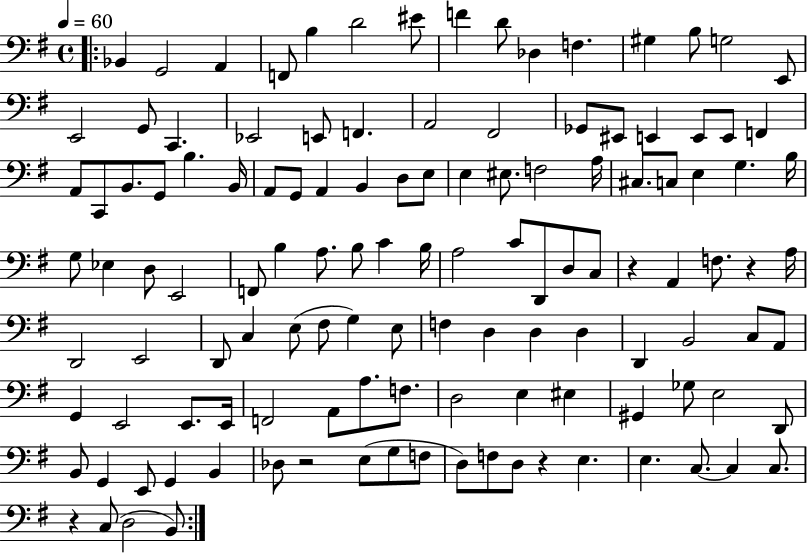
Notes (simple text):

Bb2/q G2/h A2/q F2/e B3/q D4/h E#4/e F4/q D4/e Db3/q F3/q. G#3/q B3/e G3/h E2/e E2/h G2/e C2/q. Eb2/h E2/e F2/q. A2/h F#2/h Gb2/e E#2/e E2/q E2/e E2/e F2/q A2/e C2/e B2/e. G2/e B3/q. B2/s A2/e G2/e A2/q B2/q D3/e E3/e E3/q E#3/e. F3/h A3/s C#3/e. C3/e E3/q G3/q. B3/s G3/e Eb3/q D3/e E2/h F2/e B3/q A3/e. B3/e C4/q B3/s A3/h C4/e D2/e D3/e C3/e R/q A2/q F3/e. R/q A3/s D2/h E2/h D2/e C3/q E3/e F#3/e G3/q E3/e F3/q D3/q D3/q D3/q D2/q B2/h C3/e A2/e G2/q E2/h E2/e. E2/s F2/h A2/e A3/e. F3/e. D3/h E3/q E#3/q G#2/q Gb3/e E3/h D2/e B2/e G2/q E2/e G2/q B2/q Db3/e R/h E3/e G3/e F3/e D3/e F3/e D3/e R/q E3/q. E3/q. C3/e. C3/q C3/e. R/q C3/e D3/h B2/e